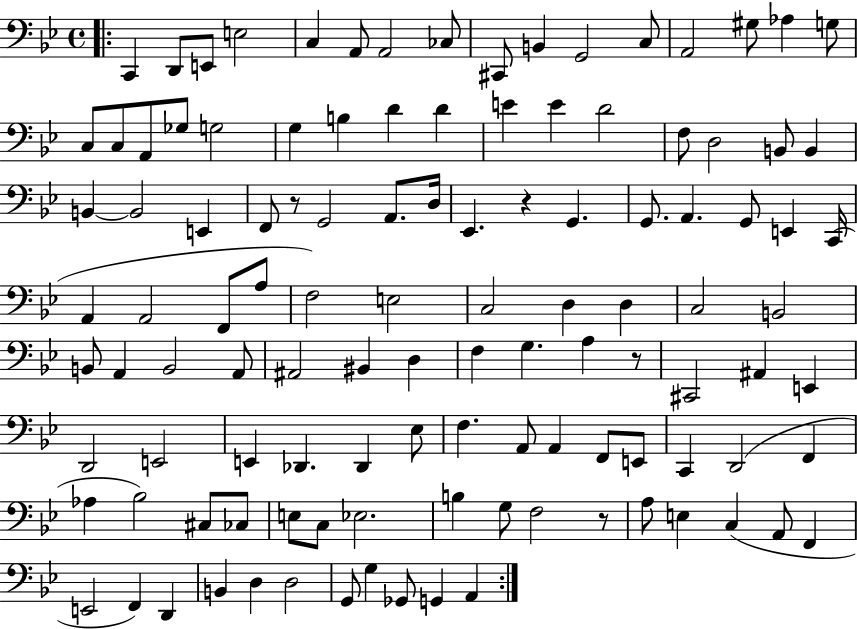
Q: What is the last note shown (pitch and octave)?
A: A2